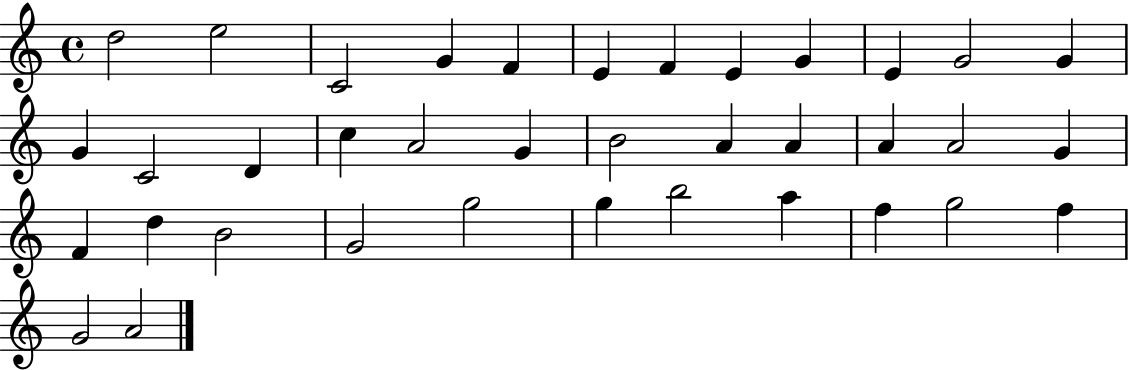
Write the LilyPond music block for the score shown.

{
  \clef treble
  \time 4/4
  \defaultTimeSignature
  \key c \major
  d''2 e''2 | c'2 g'4 f'4 | e'4 f'4 e'4 g'4 | e'4 g'2 g'4 | \break g'4 c'2 d'4 | c''4 a'2 g'4 | b'2 a'4 a'4 | a'4 a'2 g'4 | \break f'4 d''4 b'2 | g'2 g''2 | g''4 b''2 a''4 | f''4 g''2 f''4 | \break g'2 a'2 | \bar "|."
}